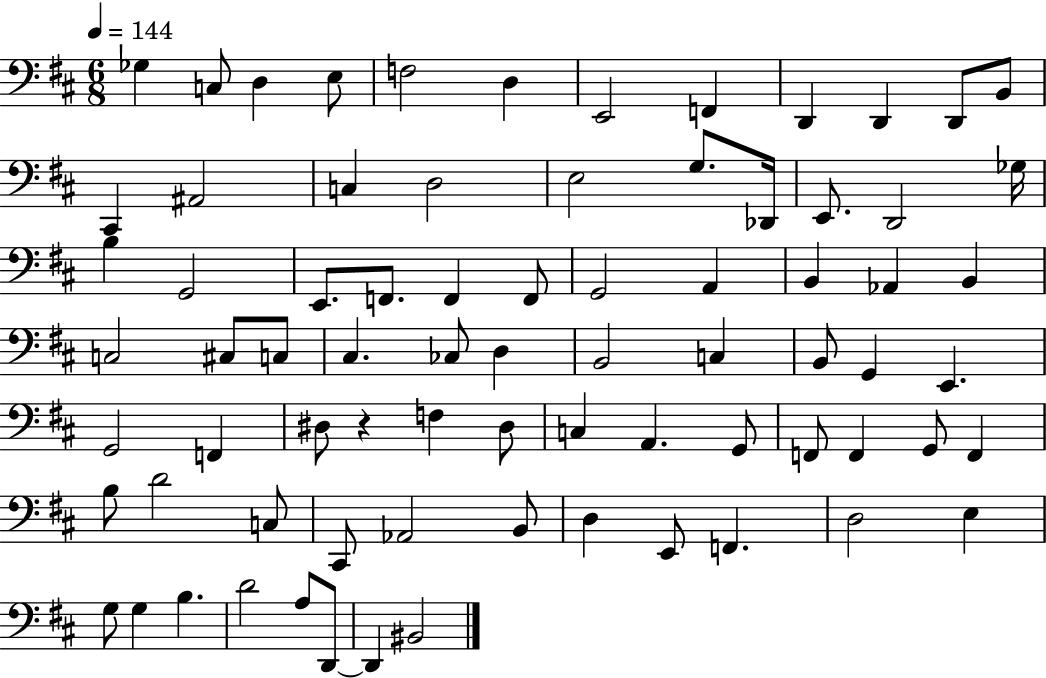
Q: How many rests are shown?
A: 1